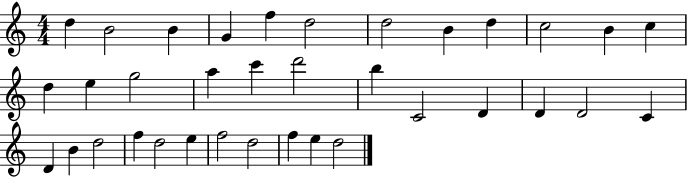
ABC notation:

X:1
T:
M:4/4
L:1/8
K:C
d2 B4 B2 | G2 f2 d4 | d4 B2 d2 | c4 B2 c2 |
d2 e2 g4 | a2 c'2 d'4 | b2 C4 D2 | D2 D4 C2 |
D2 B2 d4 | f2 d4 e2 | f4 d4 | f2 e2 d4 |]